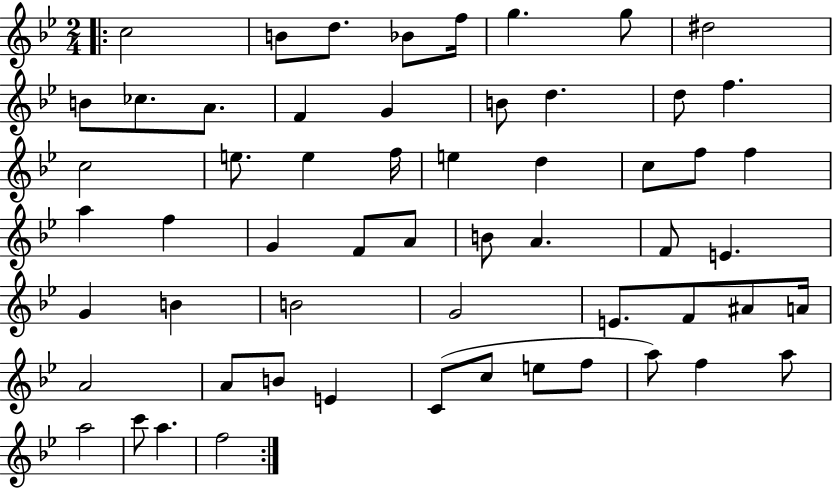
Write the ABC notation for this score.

X:1
T:
M:2/4
L:1/8
K:Bb
|: c4 | =B d3/2 _B f/2 | g3 g | ^d4 |
=B _c3/2 A3/2 | F2 G2 | =B d3 | d f3 |
c4 | =e3/2 =e2 f/2 | =e2 d2 | c f f2 |
a2 f2 | G2 F A | =B A3 | F =E3 |
G2 =B2 | =B4 | G4 | =E3/2 F ^A =A/2 |
A4 | A =B =E2 | (C c =e f | a) f2 a |
a4 | c' a3 | f4 :|